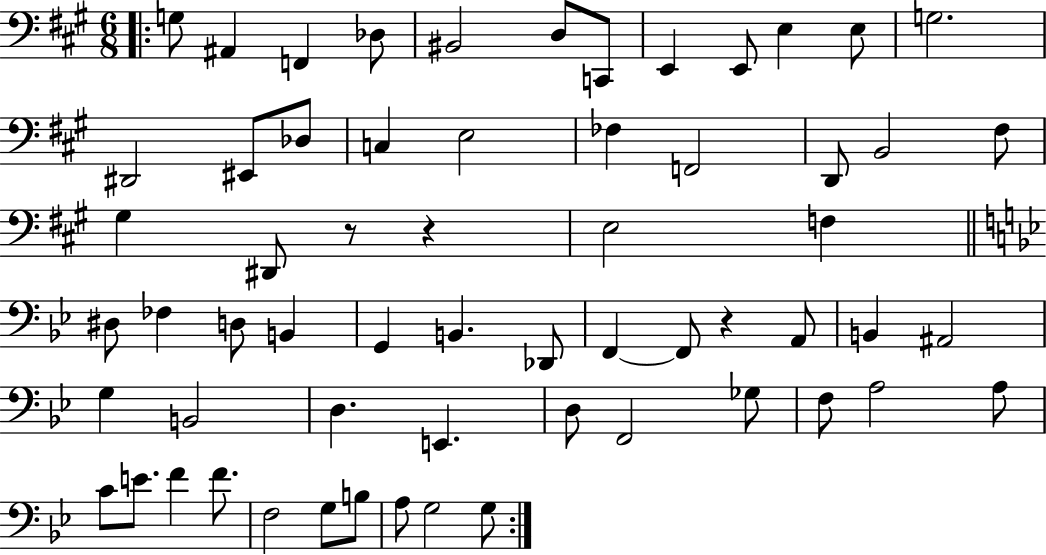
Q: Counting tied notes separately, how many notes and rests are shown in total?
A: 61